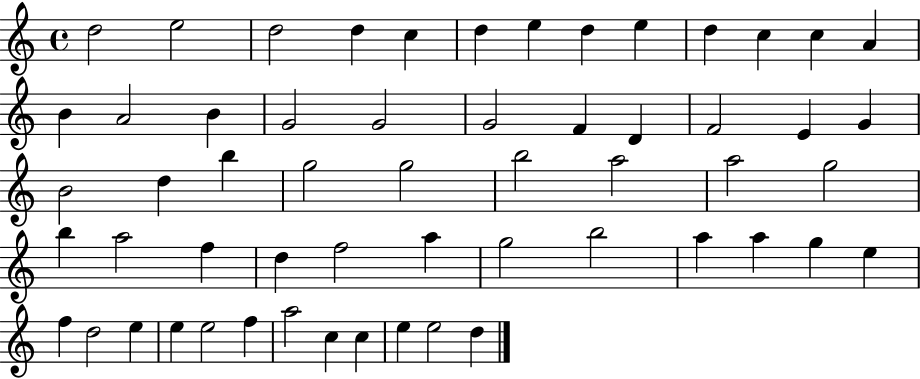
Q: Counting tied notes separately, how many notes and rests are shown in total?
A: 57